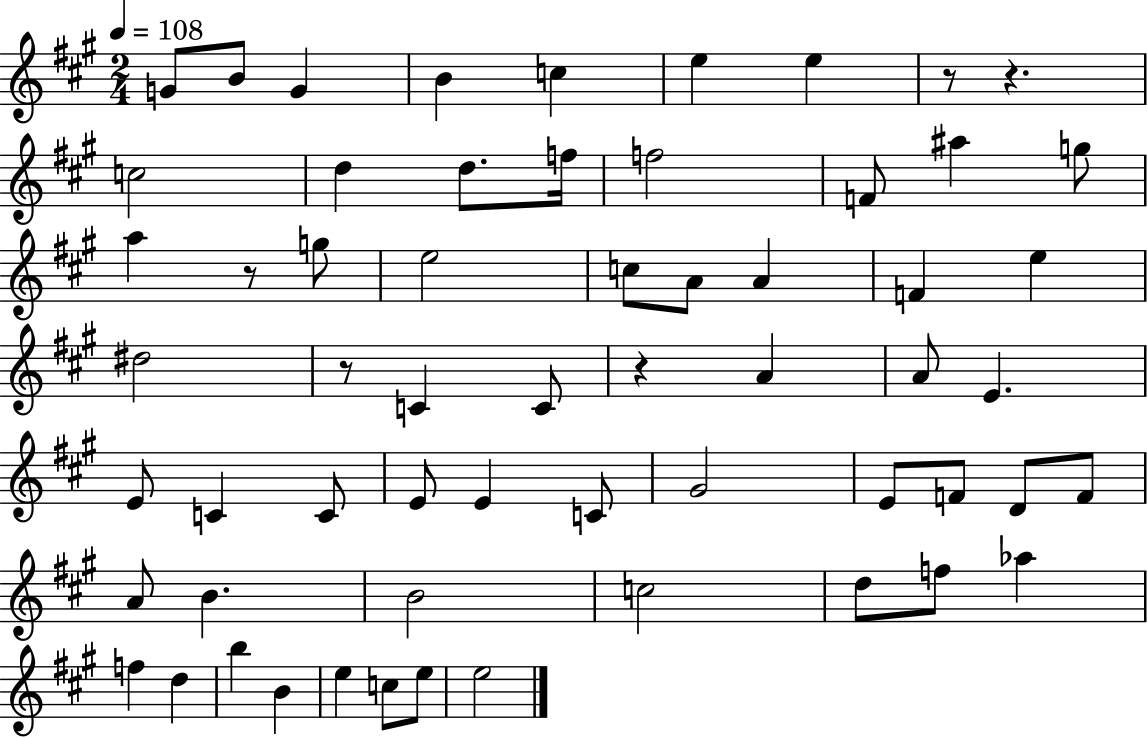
X:1
T:
M:2/4
L:1/8
Q:1/4=108
K:A
=G B =G2 | B2 =c2 | e2 e2 | z z3 |
=c4 | d2 d3/2 =f/2 | =f4 | =F ^a2 =g |
a2 z =g | e4 | =c A A2 | =F2 e2 |
^d4 | z =C2 =C | z2 A2 | A E3 |
E =C2 =C | E E2 =C | G4 | E =F D =F |
A B3 | B4 | =c4 | d =f _a2 |
=f2 d2 | b2 B2 | e2 =c e | e4 |]